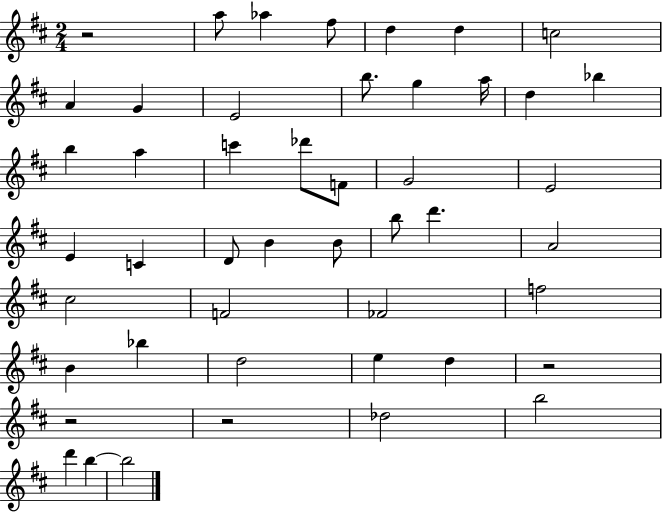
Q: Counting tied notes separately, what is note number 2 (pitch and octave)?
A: Ab5